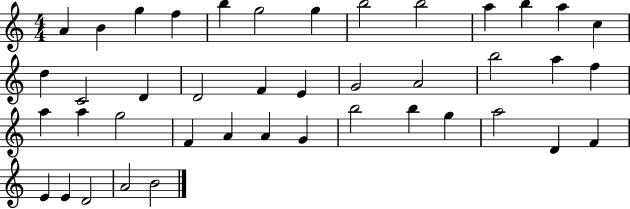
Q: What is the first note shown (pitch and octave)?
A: A4